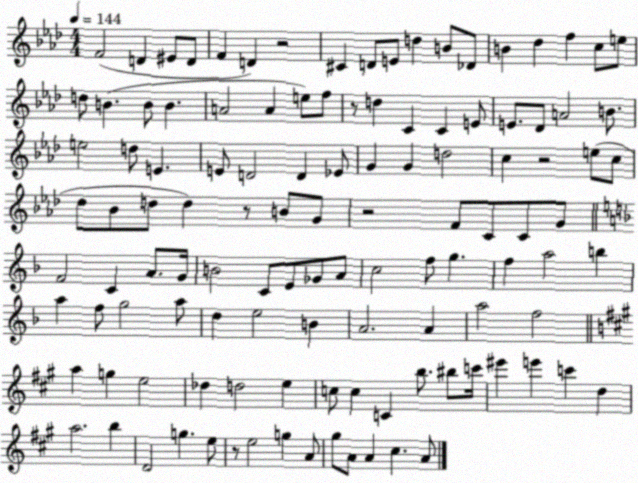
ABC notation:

X:1
T:
M:4/4
L:1/8
Q:1/4=144
K:Ab
(F4 =D2 ^E =D | F2 =D2) z4 | ^C2 =D =E =d2 =B _D | =B2 d2 f2 c =e |
=d (=B3 =B =B3 | =A4 =A2 =e) f | z =d2 C2 C2 =E | =E3/2 D =A4 =B3/2 |
=e4 =d =E3 | =E =D4 =D2 _E | G2 G2 =d4 | c2 z4 (=e c |
d B =d =d2) z =B G | z4 F C C G ||
K:F
F4 C2 A3/2 G/2 | =B4 C E _G A | c4 f g3 | f2 a4 =b2 |
a2 f g4 a | d2 e4 =B2 | A6 A2 | a4 f4 ||
K:A
a2 =g2 e4 | _d2 =d4 e2 | =c =c2 =C2 b3/2 ^b =c'/2 | ^e'2 =e'2 =c'2 d2 |
a6 b2 | D4 =g3 e | z e4 =g2 A | g A A2 c3 A |]